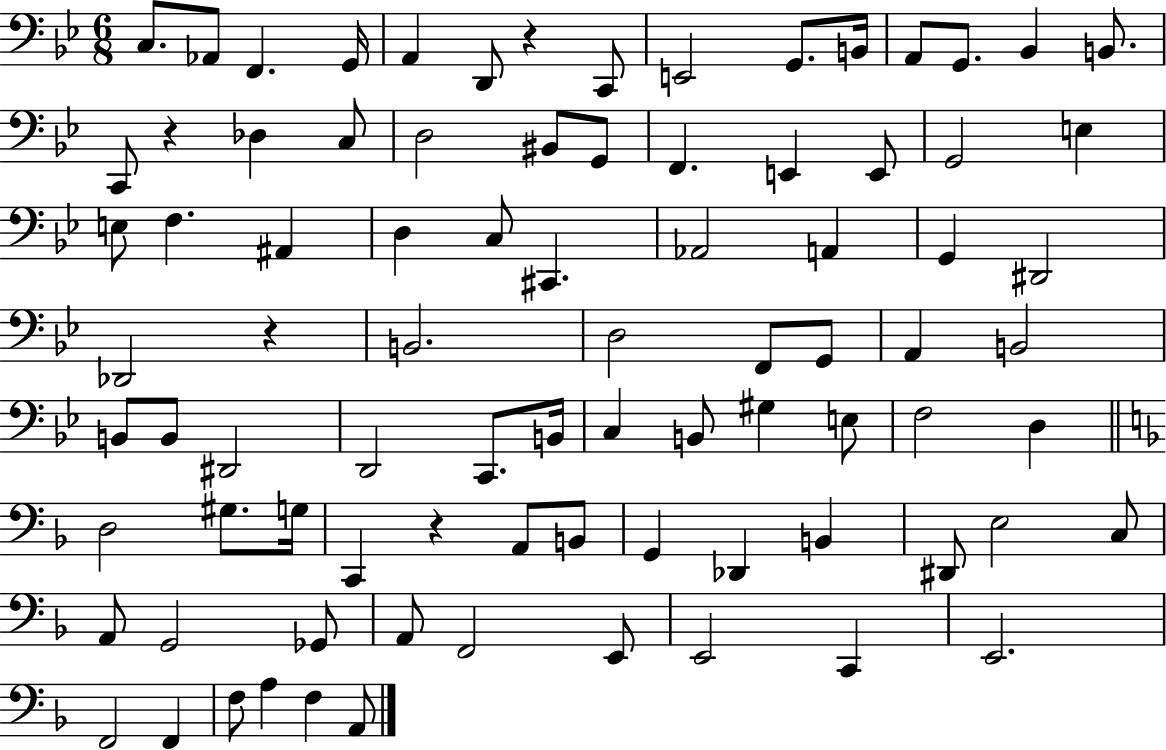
{
  \clef bass
  \numericTimeSignature
  \time 6/8
  \key bes \major
  c8. aes,8 f,4. g,16 | a,4 d,8 r4 c,8 | e,2 g,8. b,16 | a,8 g,8. bes,4 b,8. | \break c,8 r4 des4 c8 | d2 bis,8 g,8 | f,4. e,4 e,8 | g,2 e4 | \break e8 f4. ais,4 | d4 c8 cis,4. | aes,2 a,4 | g,4 dis,2 | \break des,2 r4 | b,2. | d2 f,8 g,8 | a,4 b,2 | \break b,8 b,8 dis,2 | d,2 c,8. b,16 | c4 b,8 gis4 e8 | f2 d4 | \break \bar "||" \break \key f \major d2 gis8. g16 | c,4 r4 a,8 b,8 | g,4 des,4 b,4 | dis,8 e2 c8 | \break a,8 g,2 ges,8 | a,8 f,2 e,8 | e,2 c,4 | e,2. | \break f,2 f,4 | f8 a4 f4 a,8 | \bar "|."
}